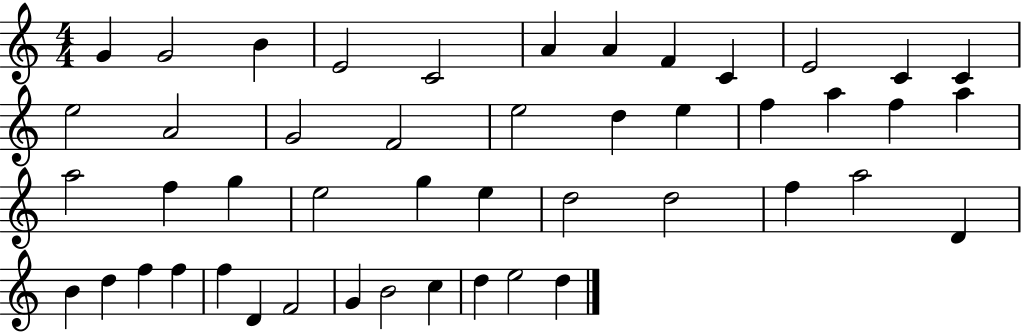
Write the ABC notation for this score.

X:1
T:
M:4/4
L:1/8
K:C
G2 G4 B2 | E4 C4 | A2 A2 F2 C2 | E4 C2 C2 |
e4 A4 | G4 F4 | e4 d2 e2 | f2 a2 f2 a2 |
a4 f2 g2 | e4 g2 e2 | d4 d4 | f2 a4 D2 |
B2 d2 f2 f2 | f2 D2 F4 | G2 B4 c2 | d2 e4 d2 |]